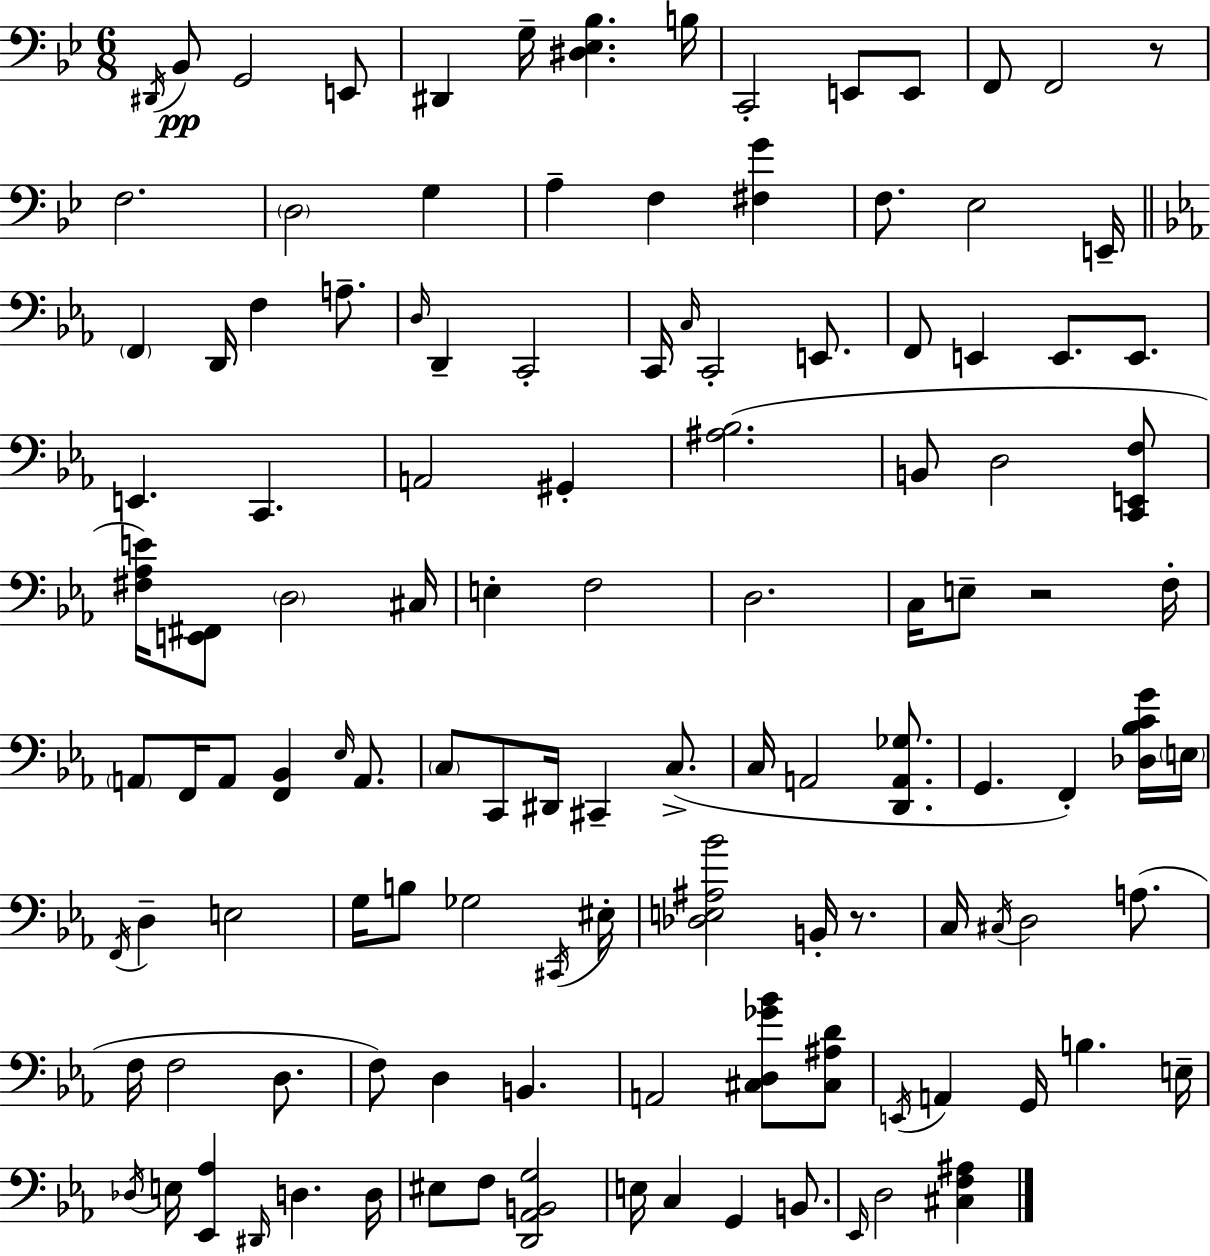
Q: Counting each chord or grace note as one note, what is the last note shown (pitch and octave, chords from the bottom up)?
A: [C#3,F3,A#3]